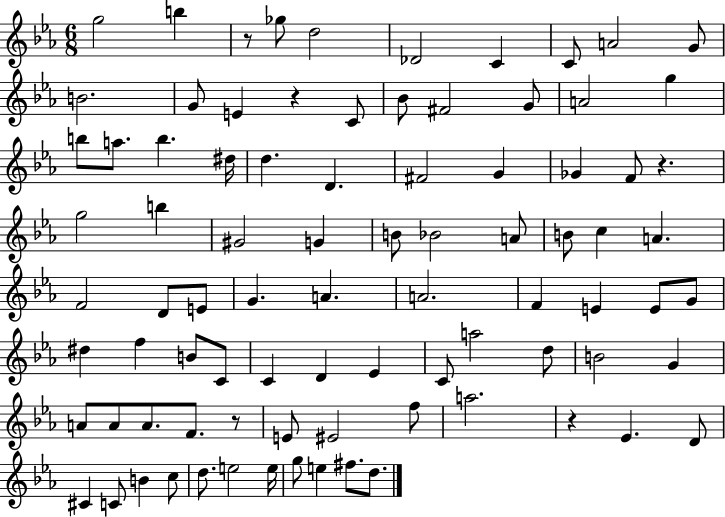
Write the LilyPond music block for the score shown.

{
  \clef treble
  \numericTimeSignature
  \time 6/8
  \key ees \major
  g''2 b''4 | r8 ges''8 d''2 | des'2 c'4 | c'8 a'2 g'8 | \break b'2. | g'8 e'4 r4 c'8 | bes'8 fis'2 g'8 | a'2 g''4 | \break b''8 a''8. b''4. dis''16 | d''4. d'4. | fis'2 g'4 | ges'4 f'8 r4. | \break g''2 b''4 | gis'2 g'4 | b'8 bes'2 a'8 | b'8 c''4 a'4. | \break f'2 d'8 e'8 | g'4. a'4. | a'2. | f'4 e'4 e'8 g'8 | \break dis''4 f''4 b'8 c'8 | c'4 d'4 ees'4 | c'8 a''2 d''8 | b'2 g'4 | \break a'8 a'8 a'8. f'8. r8 | e'8 eis'2 f''8 | a''2. | r4 ees'4. d'8 | \break cis'4 c'8 b'4 c''8 | d''8. e''2 e''16 | g''8 e''4 fis''8. d''8. | \bar "|."
}